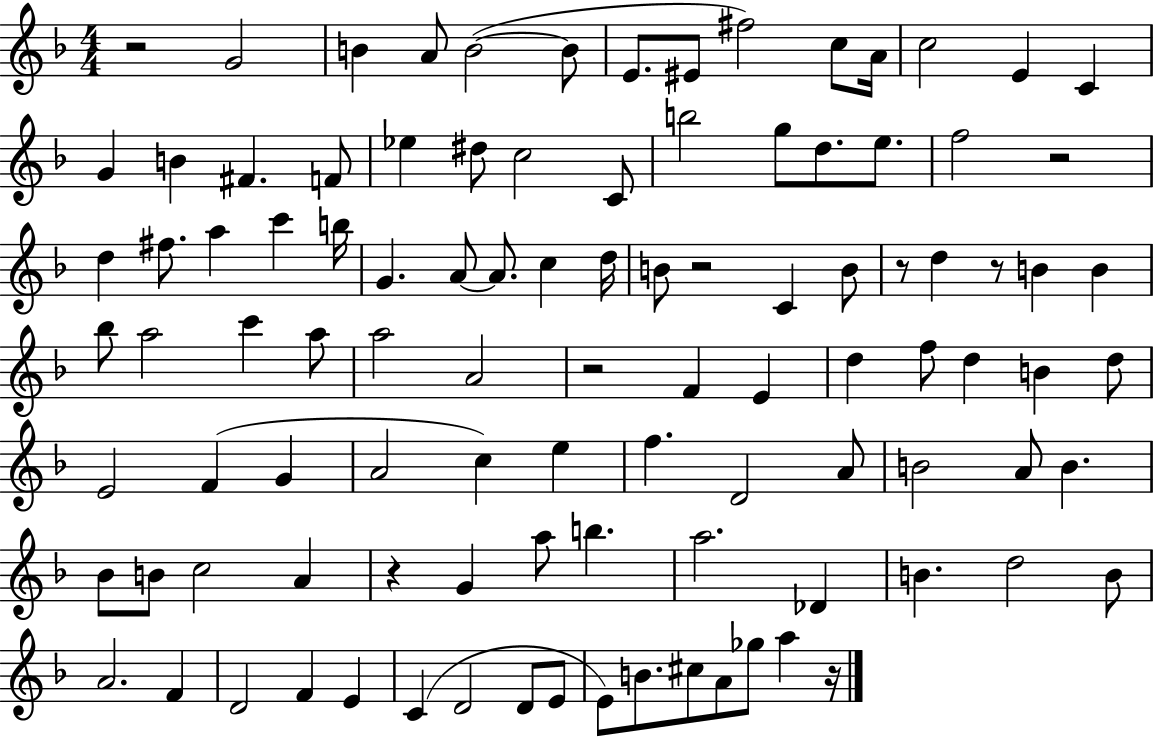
{
  \clef treble
  \numericTimeSignature
  \time 4/4
  \key f \major
  r2 g'2 | b'4 a'8 b'2~( b'8 | e'8. eis'8 fis''2) c''8 a'16 | c''2 e'4 c'4 | \break g'4 b'4 fis'4. f'8 | ees''4 dis''8 c''2 c'8 | b''2 g''8 d''8. e''8. | f''2 r2 | \break d''4 fis''8. a''4 c'''4 b''16 | g'4. a'8~ a'8. c''4 d''16 | b'8 r2 c'4 b'8 | r8 d''4 r8 b'4 b'4 | \break bes''8 a''2 c'''4 a''8 | a''2 a'2 | r2 f'4 e'4 | d''4 f''8 d''4 b'4 d''8 | \break e'2 f'4( g'4 | a'2 c''4) e''4 | f''4. d'2 a'8 | b'2 a'8 b'4. | \break bes'8 b'8 c''2 a'4 | r4 g'4 a''8 b''4. | a''2. des'4 | b'4. d''2 b'8 | \break a'2. f'4 | d'2 f'4 e'4 | c'4( d'2 d'8 e'8 | e'8) b'8. cis''8 a'8 ges''8 a''4 r16 | \break \bar "|."
}